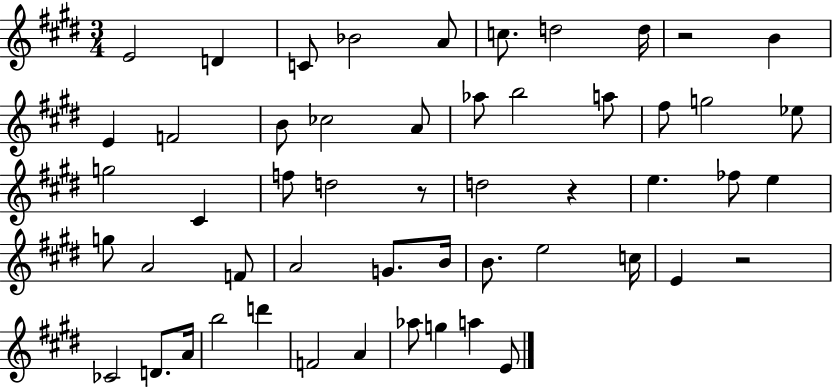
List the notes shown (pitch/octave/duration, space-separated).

E4/h D4/q C4/e Bb4/h A4/e C5/e. D5/h D5/s R/h B4/q E4/q F4/h B4/e Cb5/h A4/e Ab5/e B5/h A5/e F#5/e G5/h Eb5/e G5/h C#4/q F5/e D5/h R/e D5/h R/q E5/q. Fb5/e E5/q G5/e A4/h F4/e A4/h G4/e. B4/s B4/e. E5/h C5/s E4/q R/h Cb4/h D4/e. A4/s B5/h D6/q F4/h A4/q Ab5/e G5/q A5/q E4/e